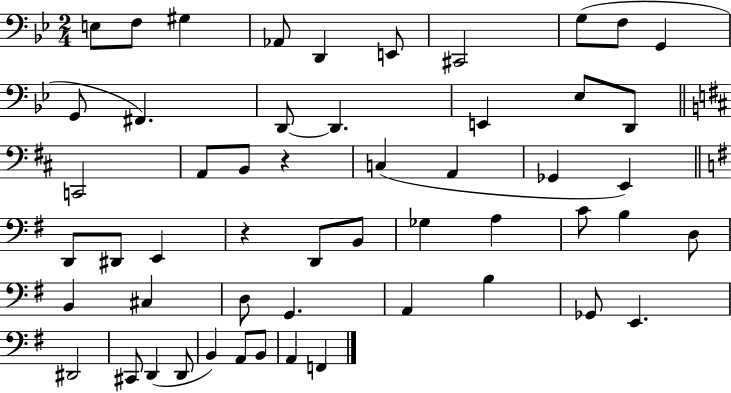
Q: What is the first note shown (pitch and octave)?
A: E3